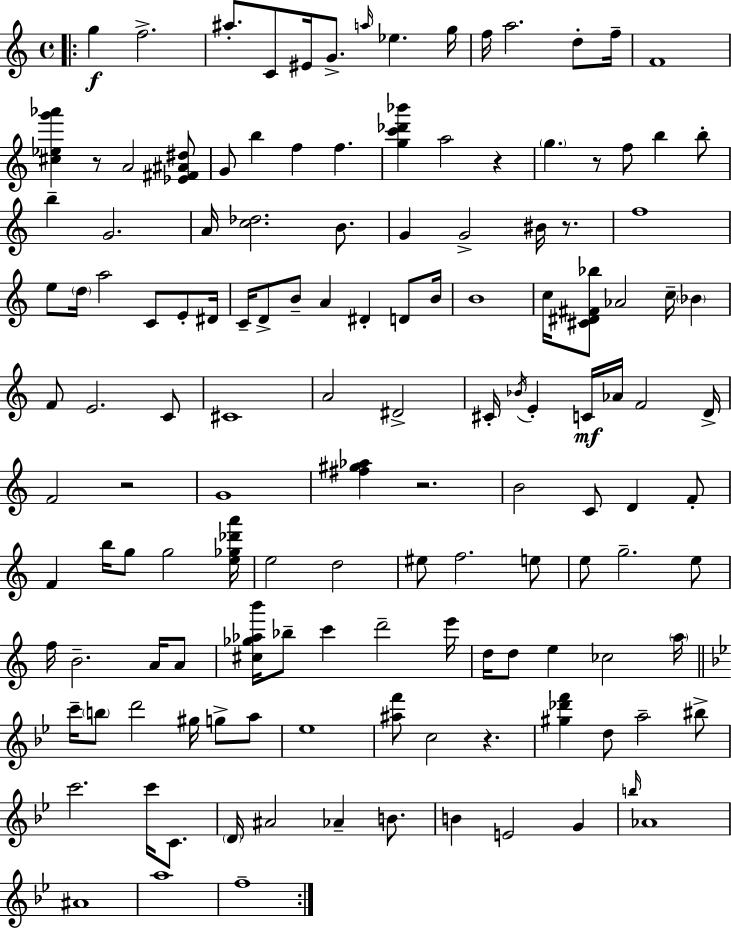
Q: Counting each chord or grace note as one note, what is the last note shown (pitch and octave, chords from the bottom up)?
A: F5